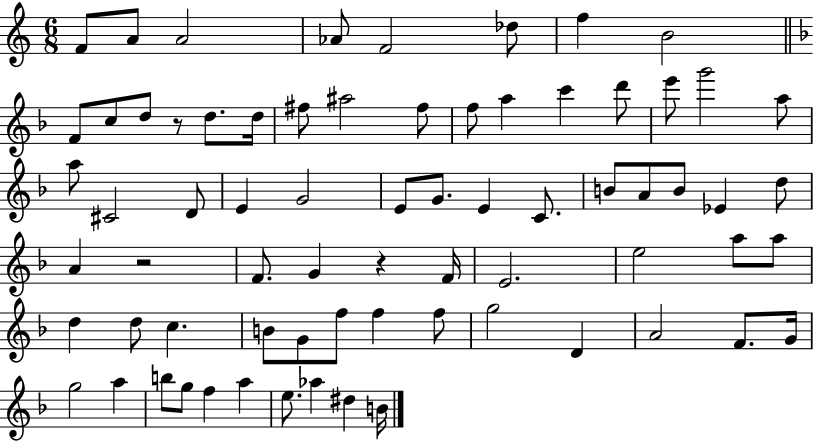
X:1
T:
M:6/8
L:1/8
K:C
F A A4 | _A F4 _d | f2 B4 ||
K:Dm
F c d z d3/2 d/2 | ^f ^a4 ^f | f a2 c'2 d' | e' g'4 a |
a ^C4 D | E2 G4 | E G3/2 E2 C3/2 | =B A =B _E2 d |
A2 z4 | F3/2 G2 z2 F/2 | E6 | e4 a a |
d2 d c3 | =B G f f2 f | g4 D2 | A4 F3/2 G/2 |
g4 a2 | =b g f2 a2 | e3/2 _a2 ^d2 =B/2 |]